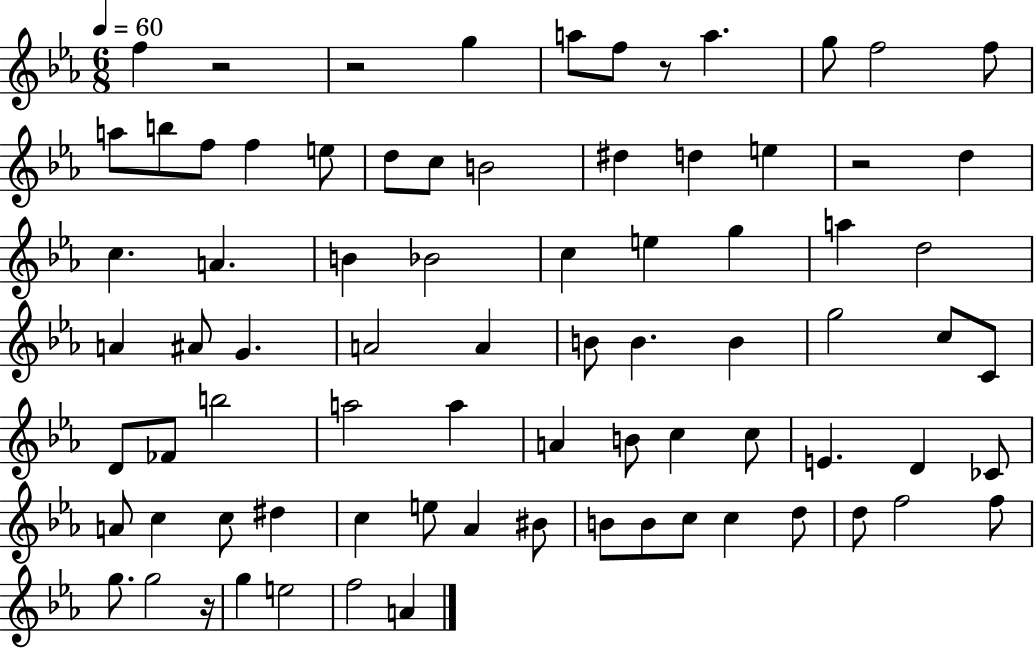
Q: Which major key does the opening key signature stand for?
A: Eb major